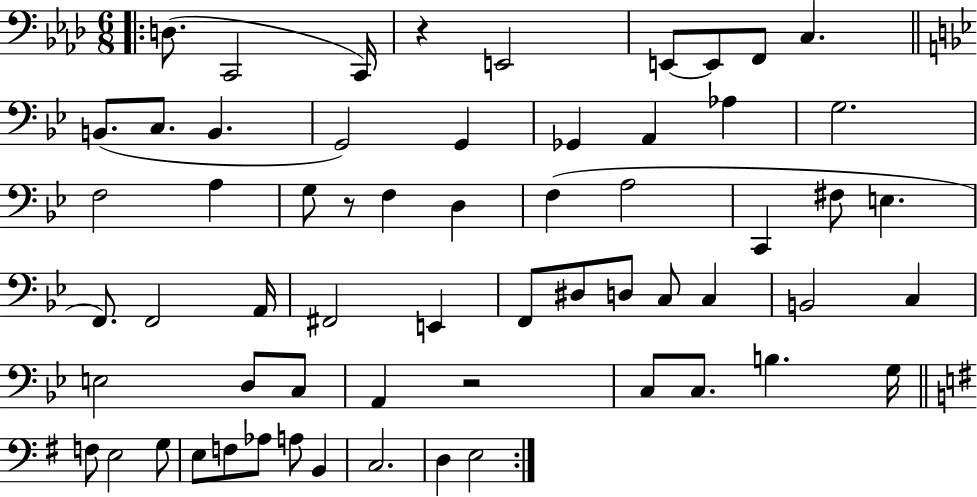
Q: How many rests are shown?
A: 3